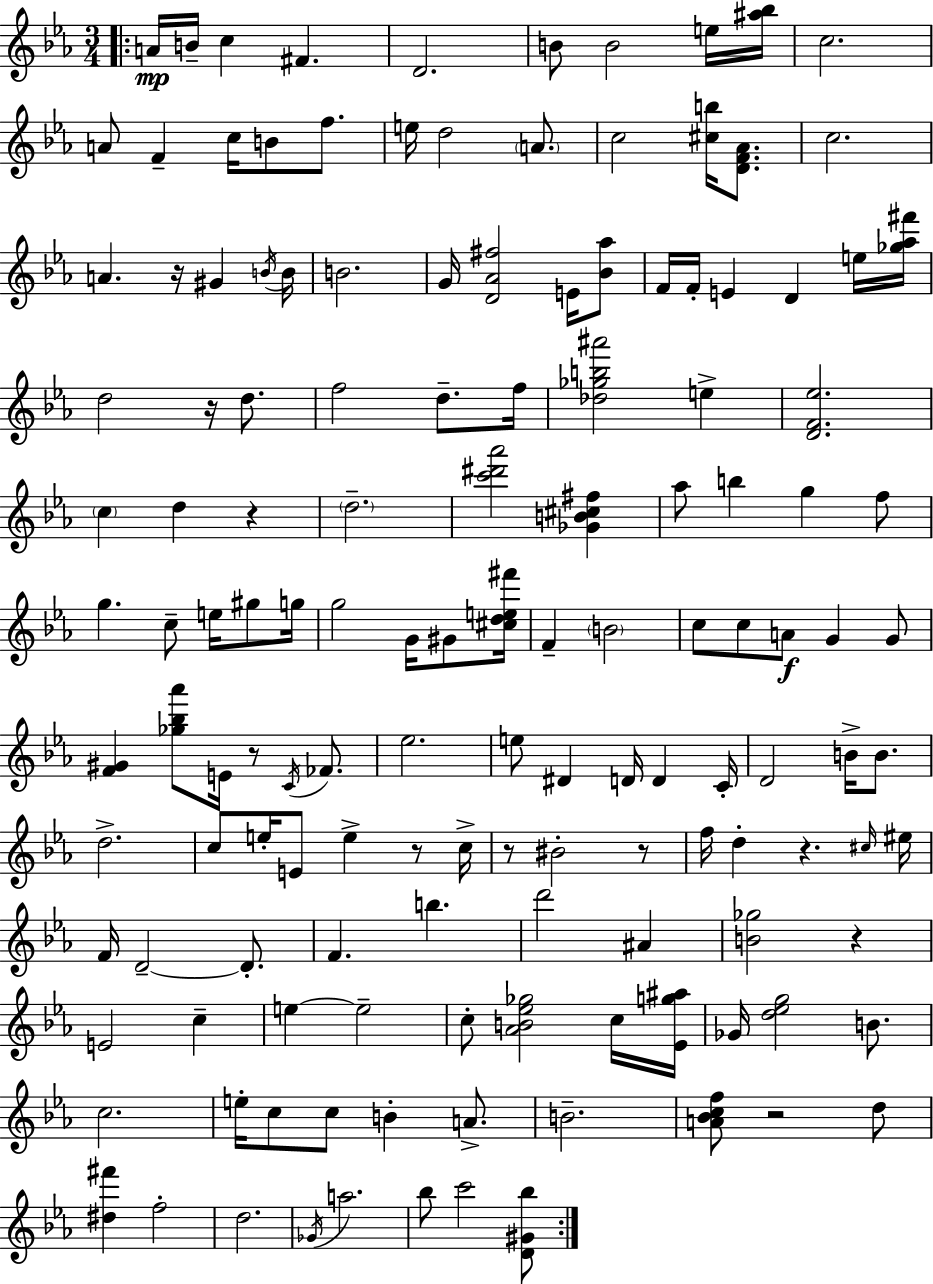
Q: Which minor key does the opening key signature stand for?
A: C minor